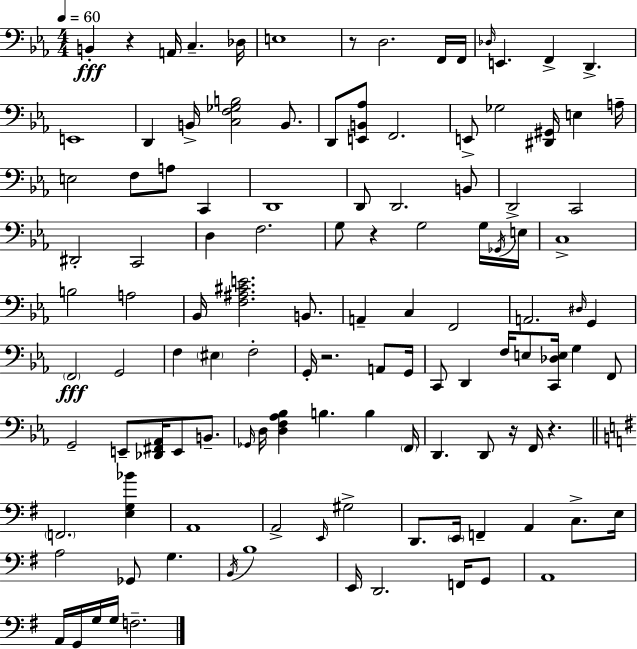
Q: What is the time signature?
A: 4/4